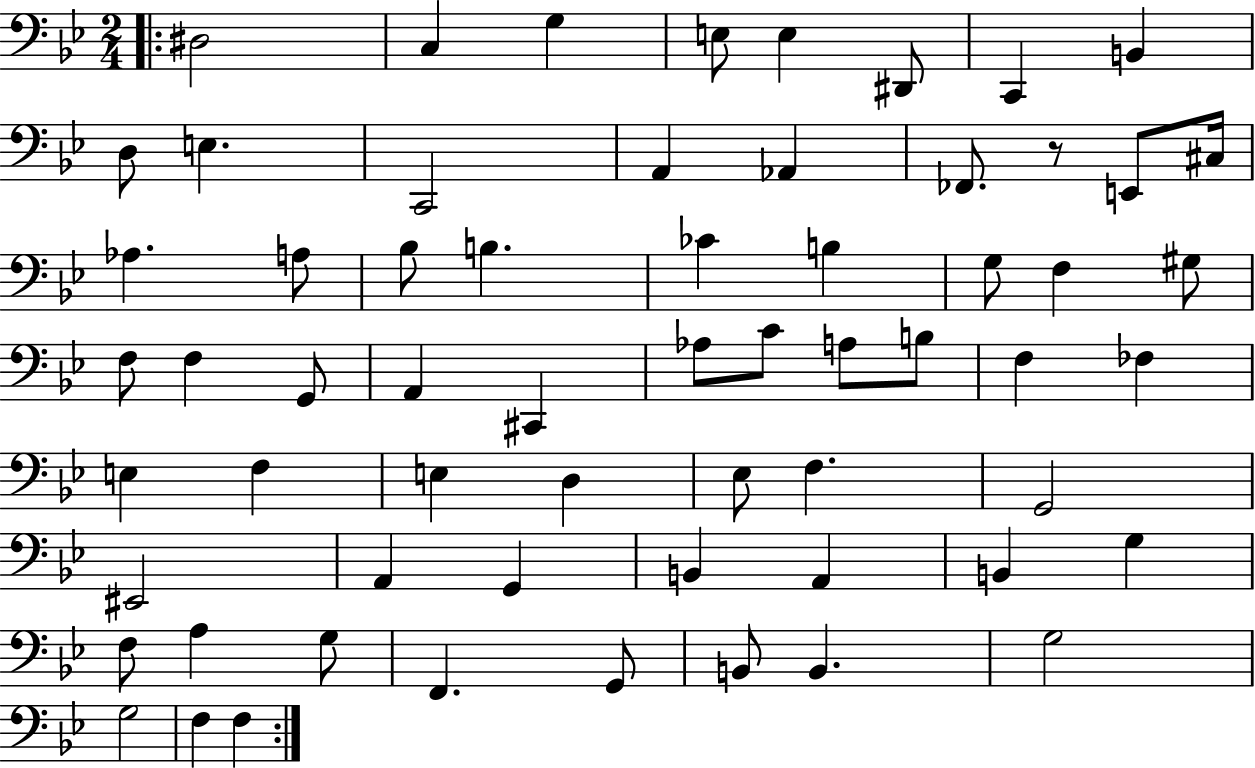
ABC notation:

X:1
T:
M:2/4
L:1/8
K:Bb clef=bass
|: ^D,4 | C,2 G,2 | =E, =E,2 ^D,, | C,,2 =B,,2 |
D, =E,3 | C,,4 | A,,2 _A,,2 | _F,,3/2 z =E,, ^C,/2 |
_A,3 =A, | B, =B,3 | _C2 =B,2 | G, F,2 ^G, |
F, F,2 G,, | A,,2 ^C,,2 | _A, C =A, =B, | F,2 _F,2 |
=E,2 F,2 | =E,2 D,2 | E, F,3 | G,,4 |
^E,,4 | A,,2 G,,2 | =B,,2 A,,2 | =B,,2 G,2 |
F, A,2 G, | F,,3 G,, | =B,, =B,,3 | G,4 |
G,4 | F,2 F,2 :|